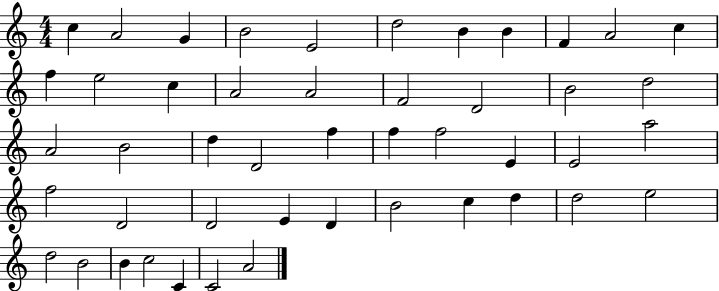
C5/q A4/h G4/q B4/h E4/h D5/h B4/q B4/q F4/q A4/h C5/q F5/q E5/h C5/q A4/h A4/h F4/h D4/h B4/h D5/h A4/h B4/h D5/q D4/h F5/q F5/q F5/h E4/q E4/h A5/h F5/h D4/h D4/h E4/q D4/q B4/h C5/q D5/q D5/h E5/h D5/h B4/h B4/q C5/h C4/q C4/h A4/h